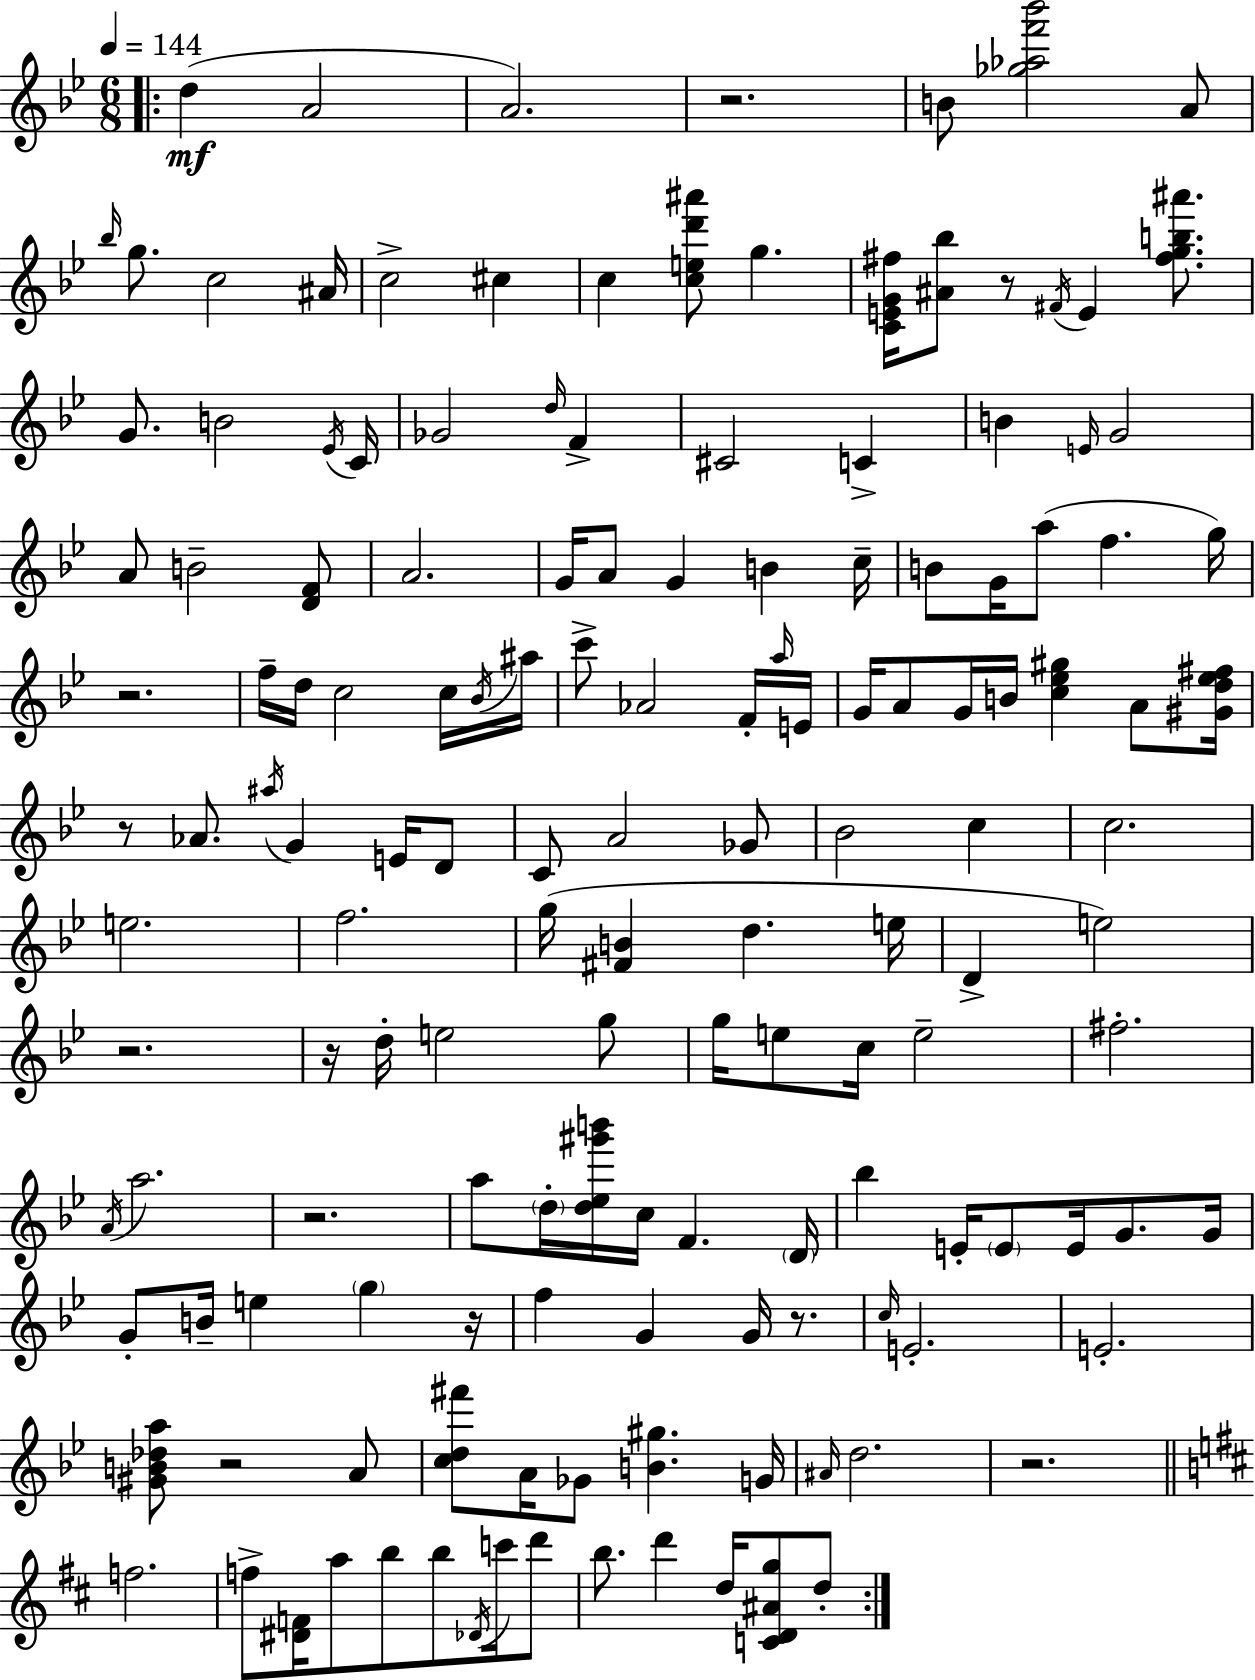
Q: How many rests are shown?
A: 11